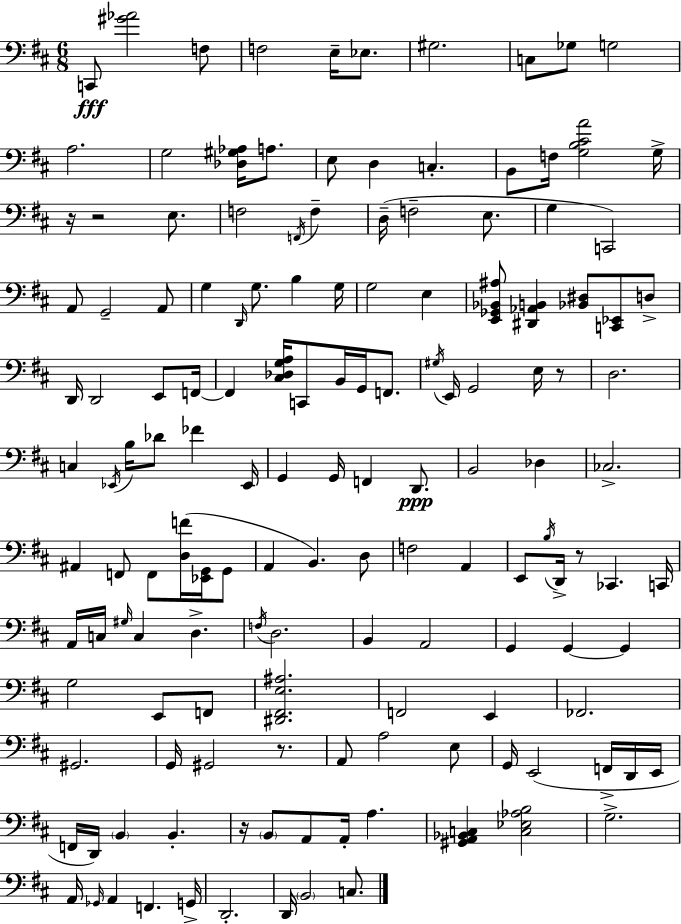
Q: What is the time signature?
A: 6/8